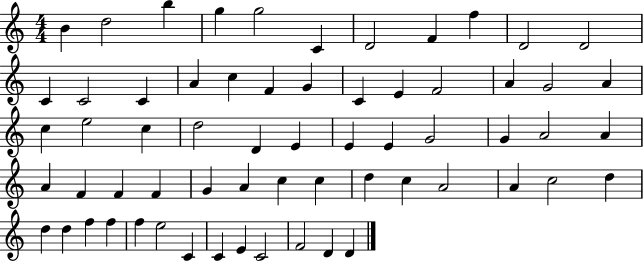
X:1
T:
M:4/4
L:1/8
K:C
B2 d4 b2 | g2 g4 C2 | D4 F2 f2 | D4 D4 |
C2 C4 C2 | A2 c2 F2 G2 | C2 E2 F4 | A2 G4 A2 |
c2 e4 c2 | d4 D2 E2 | E2 E2 G4 | G2 A4 A2 |
A2 F2 F2 F2 | G2 A2 c2 c2 | d2 c2 A4 | A2 c4 d2 |
d2 d2 f2 f2 | f2 e4 C2 | C2 E2 C4 | F4 D2 D2 |]